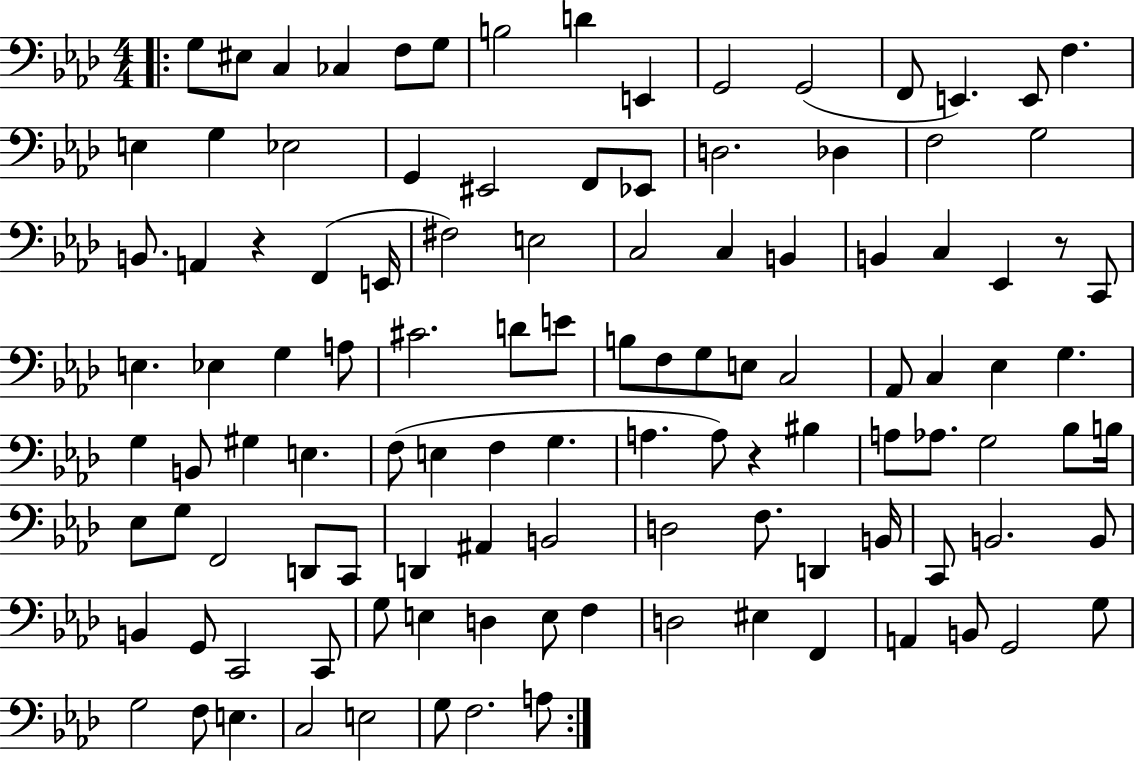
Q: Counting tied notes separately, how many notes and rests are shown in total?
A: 113